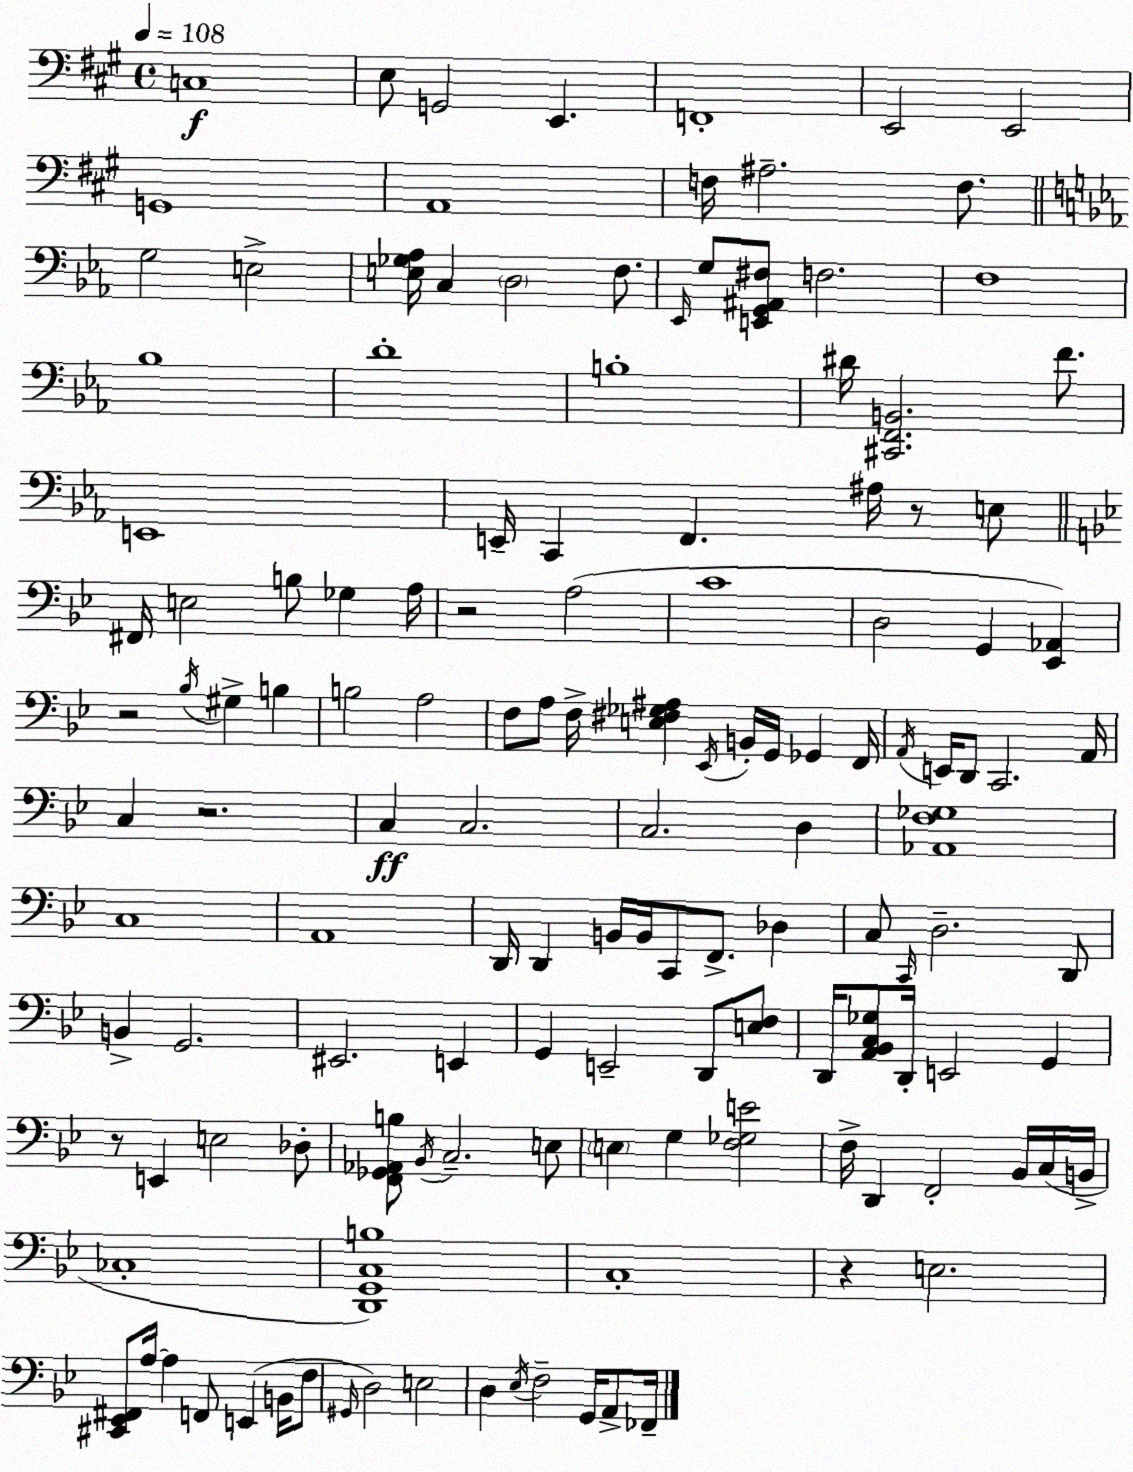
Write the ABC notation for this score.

X:1
T:
M:C
L:1/8
Q:1/4=108
K:A clef=bass
!f!=C,8 | E, =G,,4 E,,3 | .=F,,8 | E,,4 E,,4 |
=G,,8 | A,,8 | =F,/2 !tenuto!^A,6 =F,3/2 ||
K:Eb clef=bass
G,4 !accent!=E,4 | [=E,_G,A,]/2 C,2 D,4 F,3/2 | {E,,/2} G, [=E,,G,,^A,,^F,] =F,6 | F,8 |
B,8 | .D8 | .=B,8 | ^D/2 [^C,,F,,=B,,]6 F3/2 |
=E,,8 | !tenuto!=E,,/2 C,,2 F,,3 ^A,/2 z =E, ||
K:Bb clef=bass
^F,,/2 =E,4 =B, _G,2 A,/2 | z4 (A,4 | C8 | D,4 G,,2 [E,,_A,,]2) |
z4 {/B,/2} !accent!^G,2 =B,2 | =B,4 A,4 | F, A, !accent!F,/2 [=E,^F,_G,^A,]2 {/_E,,/2} .=B,,/2 =G,,/2 _G,,2 =F,,/2 | {/A,,/2} =E,,/2 D,, C,,6 A,,/2 |
C,2 z6 | !ff!C,2 C,6 | C,6 D,2 | [_A,,F,_G,]8 |
C,8 | A,,8 | D,,/2 D,,2 =B,,/2 =B,,/2 C,, !accent!F,,3/2 _D,2 | C, {C,,/2} !tenuto!D,6 D,, |
!accent!=B,,2 G,,6 | ^E,,6 =E,,2 | G,,2 !tenuto!=E,,4 D,, [=E,F,] | D,,/2 [A,,B,,C,_G,] .D,,/2 =E,,4 =G,,2 |
z =E,,2 =E,4 ._D, | [F,,_G,,_A,,=B,] {/_B,,/2} !tenuto!C,6 =E, | =E,2 G,2 [F,_G,=E]4 | !accent!F,/2 D,,2 .F,,4 B,,/2 (C,/2 !accent!=B,,/2 |
._C,8 | [D,,G,,C,=B,]8) | .C,8 | z2 =E,6 |
[^C,,E,,^F,,] A,/2- A,2 =F,, (=E,,2 =B,,/2 =F, | {^G,,/2} D,4) =E,4 | D,2 {/E,/2} !tenuto!F,4 G,,/2 !accent!A,, !tenuto!_F,,/2 |]